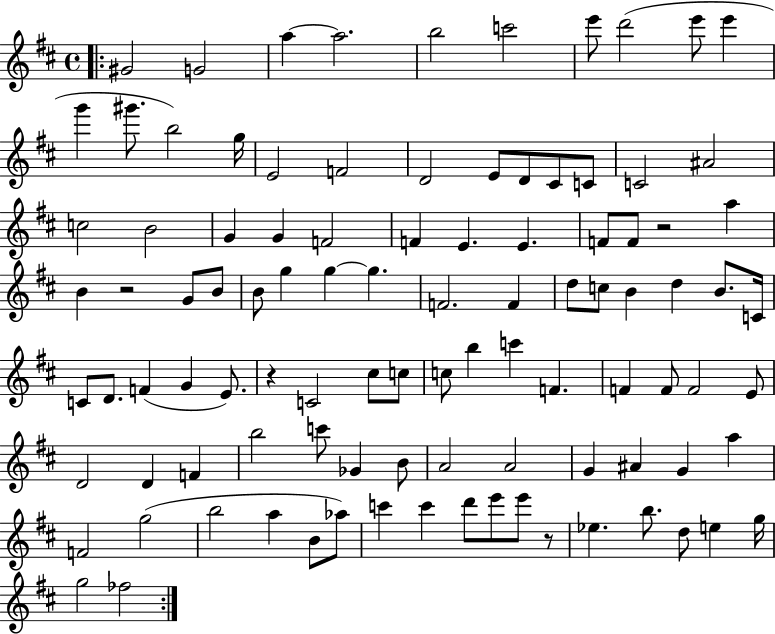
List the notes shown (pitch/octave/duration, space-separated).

G#4/h G4/h A5/q A5/h. B5/h C6/h E6/e D6/h E6/e E6/q G6/q G#6/e. B5/h G5/s E4/h F4/h D4/h E4/e D4/e C#4/e C4/e C4/h A#4/h C5/h B4/h G4/q G4/q F4/h F4/q E4/q. E4/q. F4/e F4/e R/h A5/q B4/q R/h G4/e B4/e B4/e G5/q G5/q G5/q. F4/h. F4/q D5/e C5/e B4/q D5/q B4/e. C4/s C4/e D4/e. F4/q G4/q E4/e. R/q C4/h C#5/e C5/e C5/e B5/q C6/q F4/q. F4/q F4/e F4/h E4/e D4/h D4/q F4/q B5/h C6/e Gb4/q B4/e A4/h A4/h G4/q A#4/q G4/q A5/q F4/h G5/h B5/h A5/q B4/e Ab5/e C6/q C6/q D6/e E6/e E6/e R/e Eb5/q. B5/e. D5/e E5/q G5/s G5/h Fb5/h